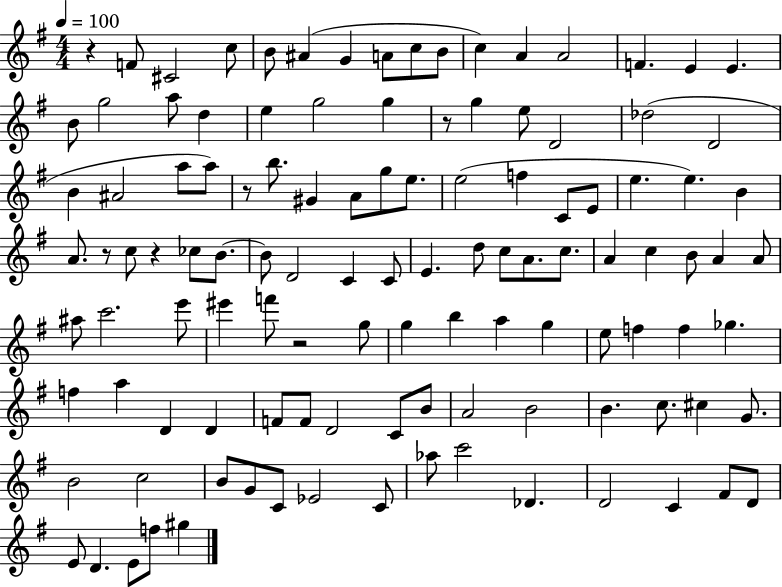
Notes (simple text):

R/q F4/e C#4/h C5/e B4/e A#4/q G4/q A4/e C5/e B4/e C5/q A4/q A4/h F4/q. E4/q E4/q. B4/e G5/h A5/e D5/q E5/q G5/h G5/q R/e G5/q E5/e D4/h Db5/h D4/h B4/q A#4/h A5/e A5/e R/e B5/e. G#4/q A4/e G5/e E5/e. E5/h F5/q C4/e E4/e E5/q. E5/q. B4/q A4/e. R/e C5/e R/q Cb5/e B4/e. B4/e D4/h C4/q C4/e E4/q. D5/e C5/e A4/e. C5/e. A4/q C5/q B4/e A4/q A4/e A#5/e C6/h. E6/e E#6/q F6/e R/h G5/e G5/q B5/q A5/q G5/q E5/e F5/q F5/q Gb5/q. F5/q A5/q D4/q D4/q F4/e F4/e D4/h C4/e B4/e A4/h B4/h B4/q. C5/e. C#5/q G4/e. B4/h C5/h B4/e G4/e C4/e Eb4/h C4/e Ab5/e C6/h Db4/q. D4/h C4/q F#4/e D4/e E4/e D4/q. E4/e F5/e G#5/q